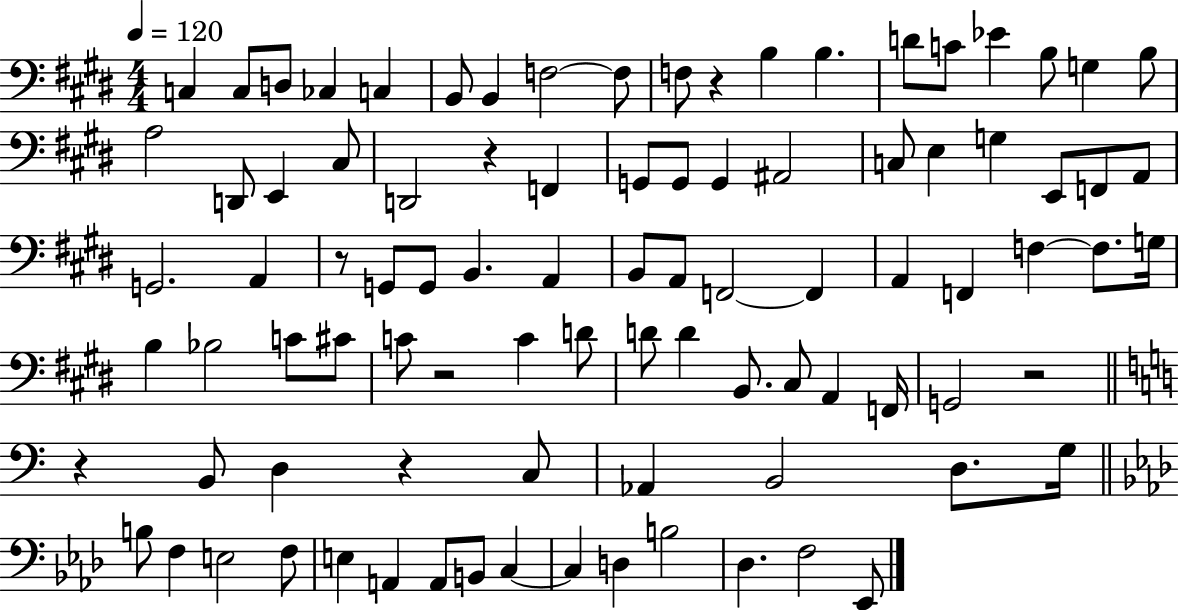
{
  \clef bass
  \numericTimeSignature
  \time 4/4
  \key e \major
  \tempo 4 = 120
  c4 c8 d8 ces4 c4 | b,8 b,4 f2~ f8 | f8 r4 b4 b4. | d'8 c'8 ees'4 b8 g4 b8 | \break a2 d,8 e,4 cis8 | d,2 r4 f,4 | g,8 g,8 g,4 ais,2 | c8 e4 g4 e,8 f,8 a,8 | \break g,2. a,4 | r8 g,8 g,8 b,4. a,4 | b,8 a,8 f,2~ f,4 | a,4 f,4 f4~ f8. g16 | \break b4 bes2 c'8 cis'8 | c'8 r2 c'4 d'8 | d'8 d'4 b,8. cis8 a,4 f,16 | g,2 r2 | \break \bar "||" \break \key c \major r4 b,8 d4 r4 c8 | aes,4 b,2 d8. g16 | \bar "||" \break \key aes \major b8 f4 e2 f8 | e4 a,4 a,8 b,8 c4~ | c4 d4 b2 | des4. f2 ees,8 | \break \bar "|."
}